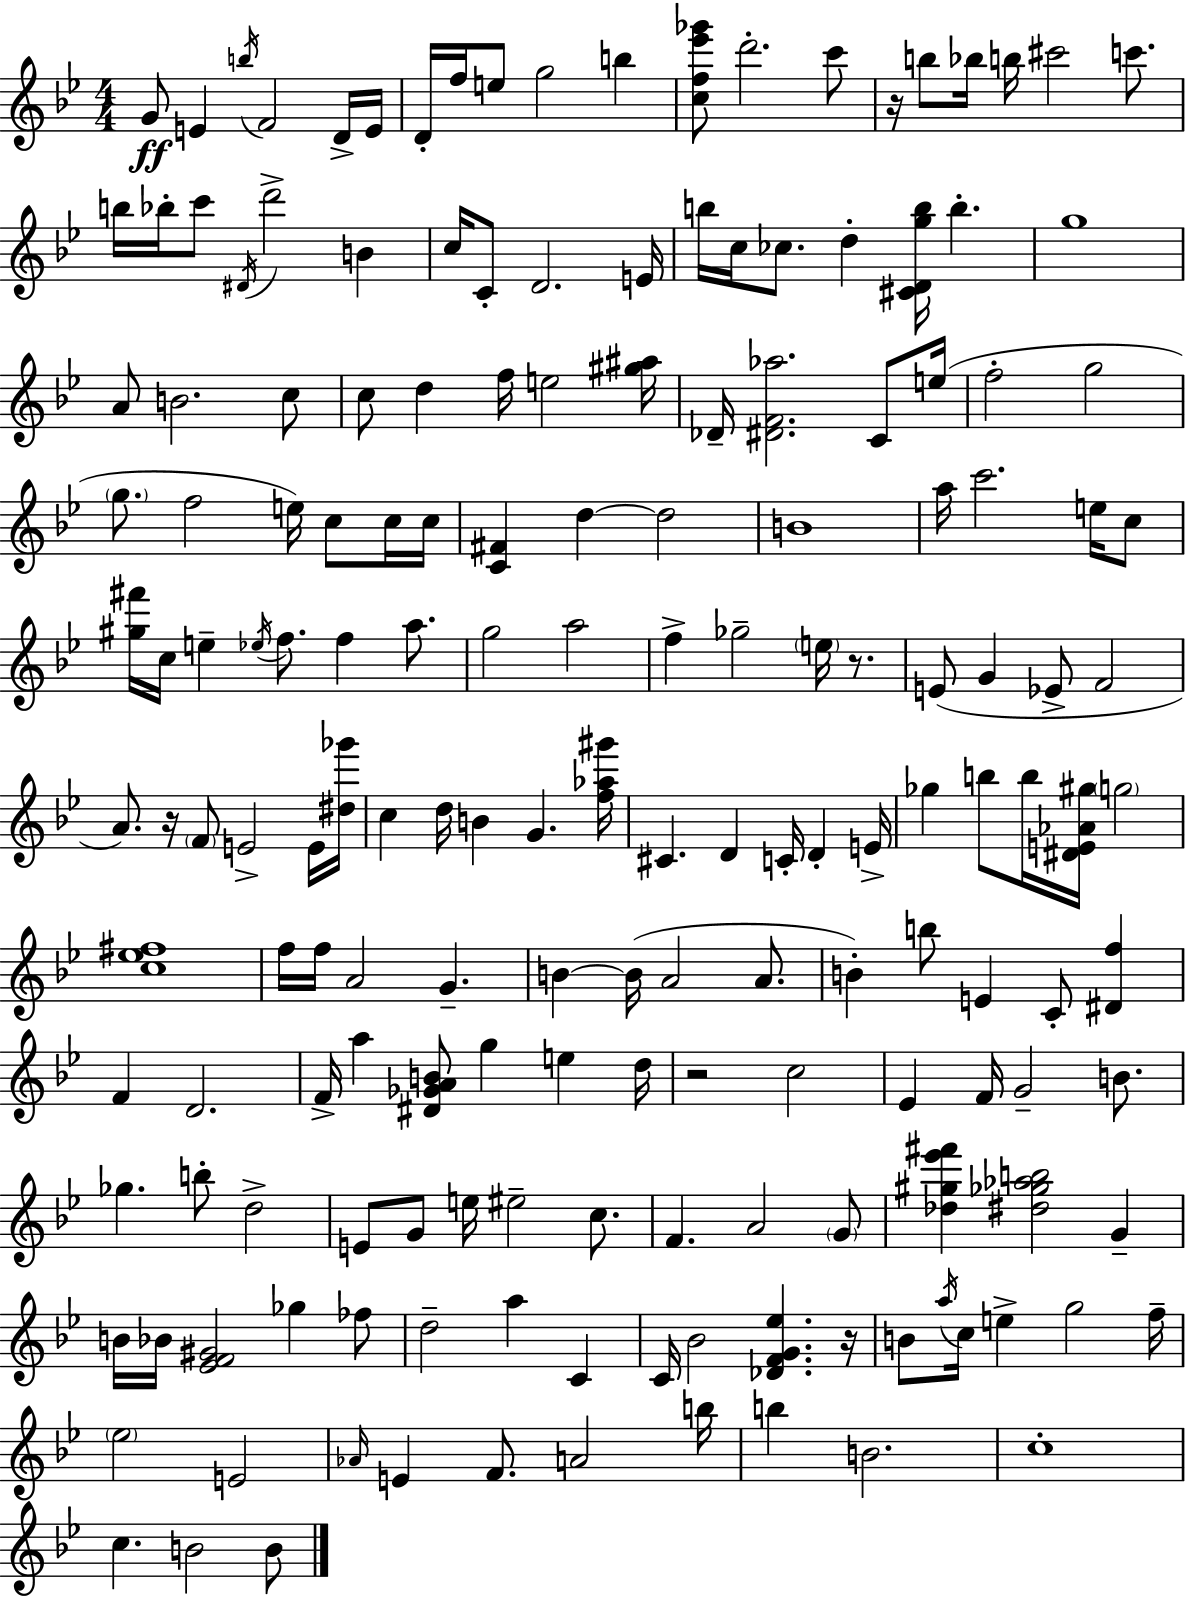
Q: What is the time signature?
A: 4/4